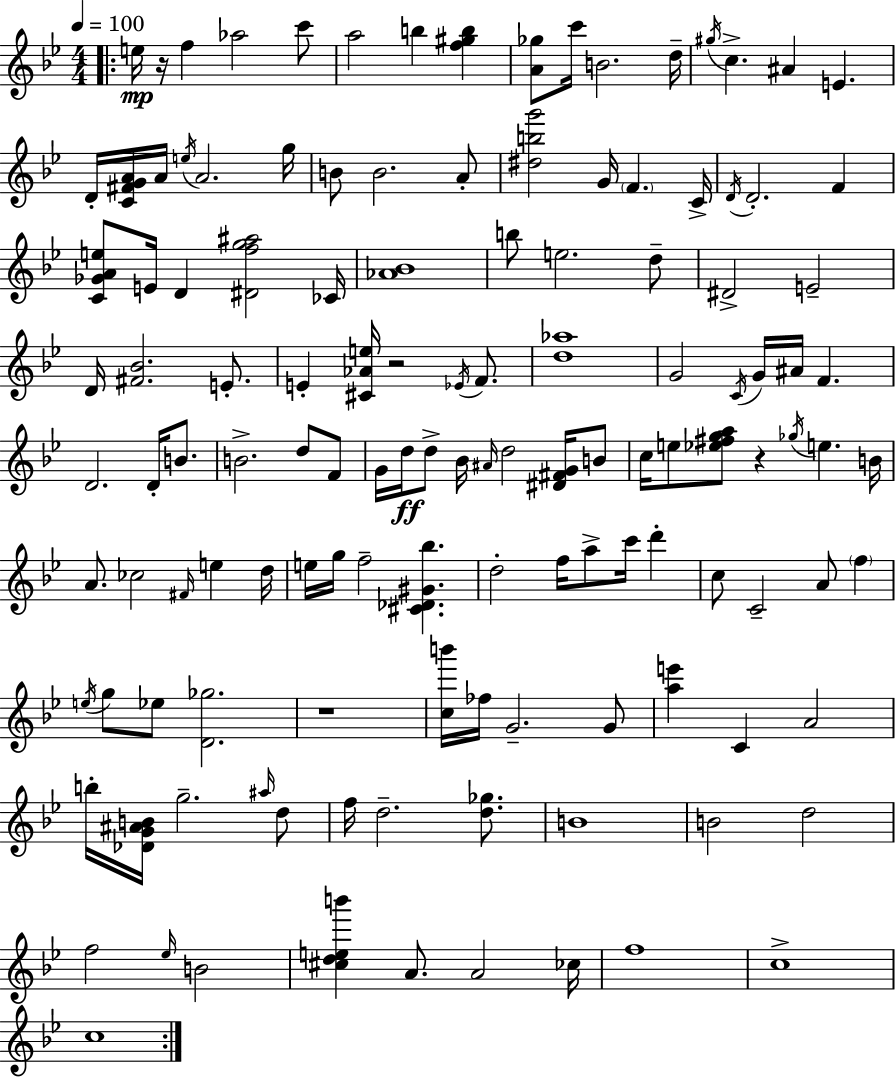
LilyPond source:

{
  \clef treble
  \numericTimeSignature
  \time 4/4
  \key bes \major
  \tempo 4 = 100
  \repeat volta 2 { \bar ".|:" e''16\mp r16 f''4 aes''2 c'''8 | a''2 b''4 <f'' gis'' b''>4 | <a' ges''>8 c'''16 b'2. d''16-- | \acciaccatura { gis''16 } c''4.-> ais'4 e'4. | \break d'16-. <c' fis' g' a'>16 a'16 \acciaccatura { e''16 } a'2. g''16 | b'8 b'2. a'8-. | <dis'' b'' g'''>2 g'16 \parenthesize f'4. c'16-> | \acciaccatura { d'16 } d'2.-. f'4 | \break <c' ges' a' e''>8 e'16 d'4 <dis' f'' g'' ais''>2 ces'16 | <aes' bes'>1 | b''8 e''2. d''8-- | dis'2-> e'2-- | \break d'16 <fis' bes'>2. e'8.-. | e'4-. <cis' aes' e''>16 r2 \acciaccatura { ees'16 } f'8. | <d'' aes''>1 | g'2 \acciaccatura { c'16 } g'16 ais'16 f'4. | \break d'2. d'16-. b'8. | b'2.-> d''8 f'8 | g'16 d''16\ff d''8-> bes'16 \grace { ais'16 } d''2 <dis' fis' g'>16 b'8 | c''16 e''8 <ees'' fis'' g'' a''>8 r4 \acciaccatura { ges''16 } e''4. b'16 | \break a'8. ces''2 \grace { fis'16 } e''4 d''16 | e''16 g''16 f''2-- <cis' des' gis' bes''>4. | d''2-. f''16 a''8-> c'''16 d'''4-. | c''8 c'2-- a'8 \parenthesize f''4 | \break \acciaccatura { e''16 } g''8 ees''8 <d' ges''>2. | r1 | <c'' b'''>16 fes''16 g'2.-- g'8 | <a'' e'''>4 c'4 a'2 | \break b''16-. <des' g' ais' b'>16 g''2.-- \grace { ais''16 } d''8 | f''16 d''2.-- <d'' ges''>8. | b'1 | b'2 d''2 | \break f''2 \grace { ees''16 } b'2 | <cis'' d'' e'' b'''>4 a'8. a'2 ces''16 | f''1 | c''1-> | \break c''1 | }
}